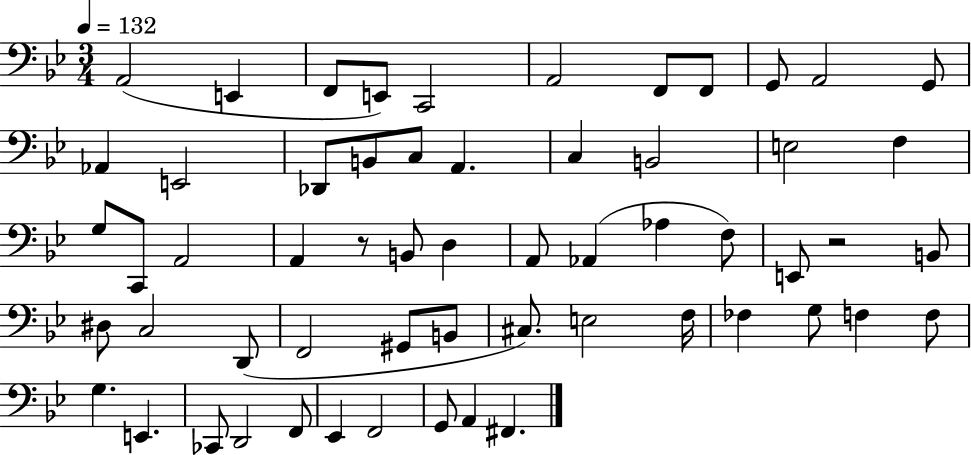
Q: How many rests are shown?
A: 2